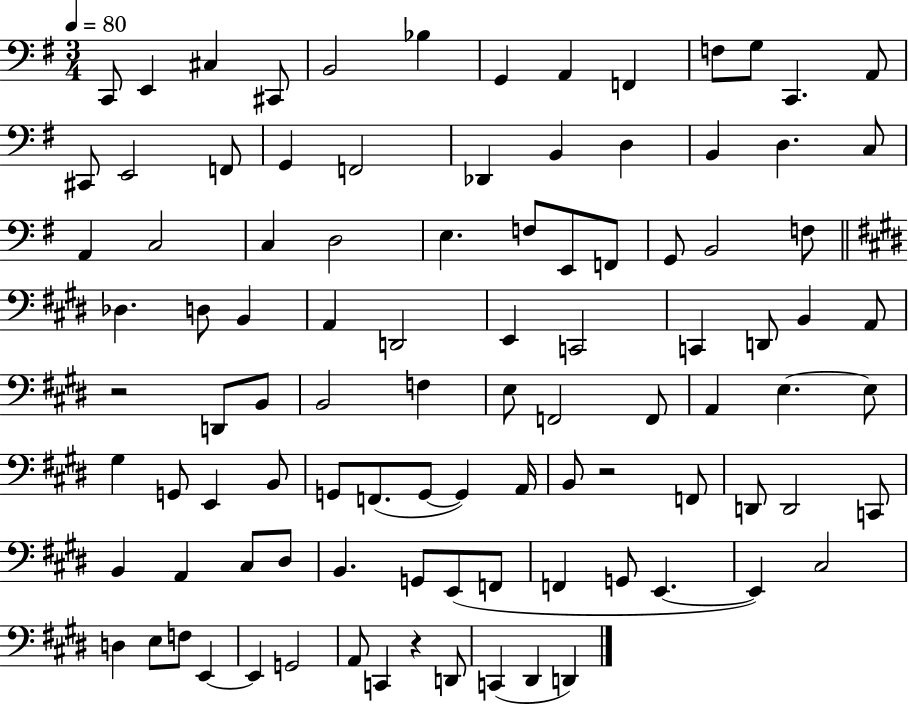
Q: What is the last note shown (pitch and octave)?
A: D2